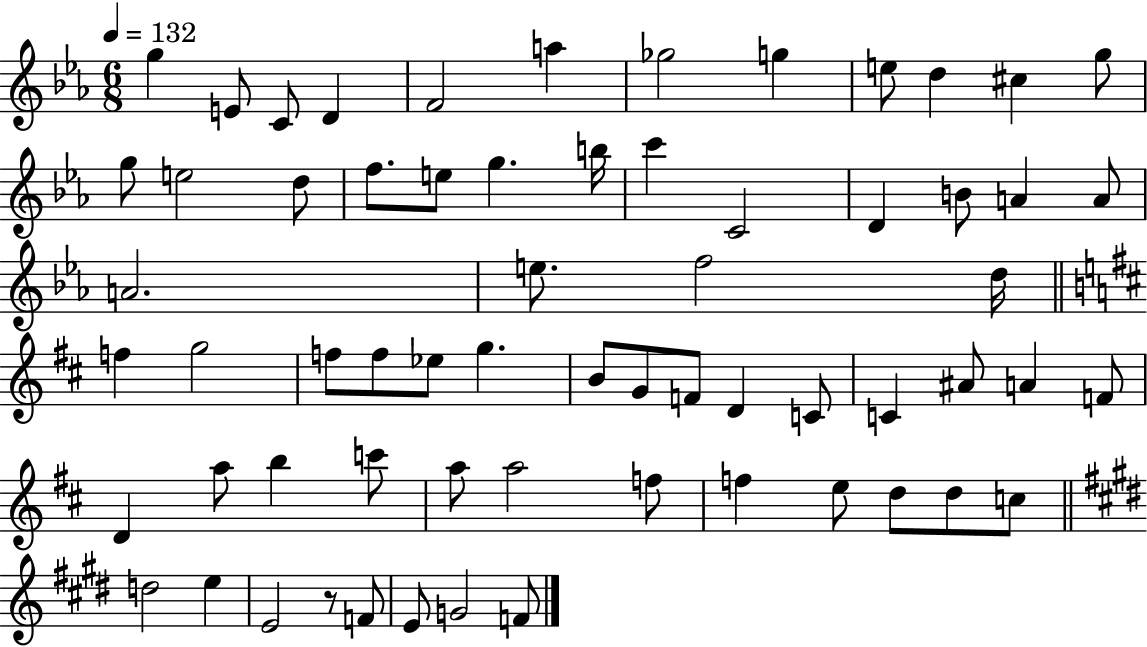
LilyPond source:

{
  \clef treble
  \numericTimeSignature
  \time 6/8
  \key ees \major
  \tempo 4 = 132
  g''4 e'8 c'8 d'4 | f'2 a''4 | ges''2 g''4 | e''8 d''4 cis''4 g''8 | \break g''8 e''2 d''8 | f''8. e''8 g''4. b''16 | c'''4 c'2 | d'4 b'8 a'4 a'8 | \break a'2. | e''8. f''2 d''16 | \bar "||" \break \key d \major f''4 g''2 | f''8 f''8 ees''8 g''4. | b'8 g'8 f'8 d'4 c'8 | c'4 ais'8 a'4 f'8 | \break d'4 a''8 b''4 c'''8 | a''8 a''2 f''8 | f''4 e''8 d''8 d''8 c''8 | \bar "||" \break \key e \major d''2 e''4 | e'2 r8 f'8 | e'8 g'2 f'8 | \bar "|."
}